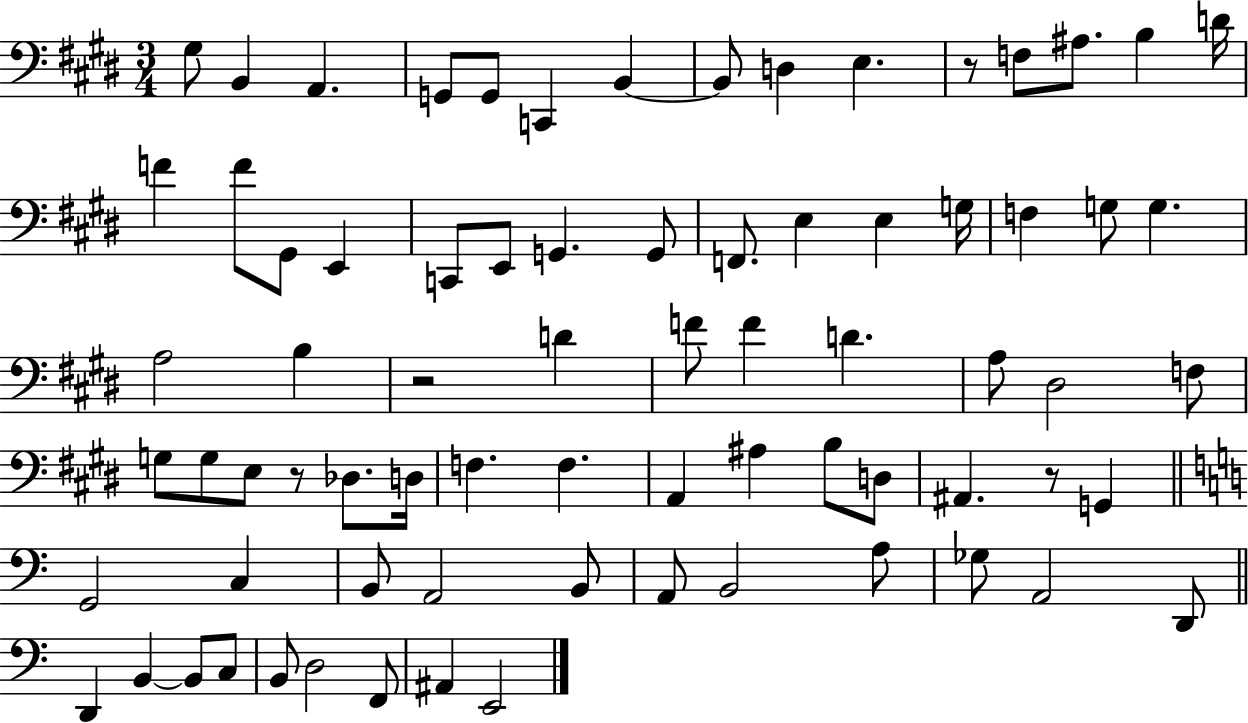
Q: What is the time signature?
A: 3/4